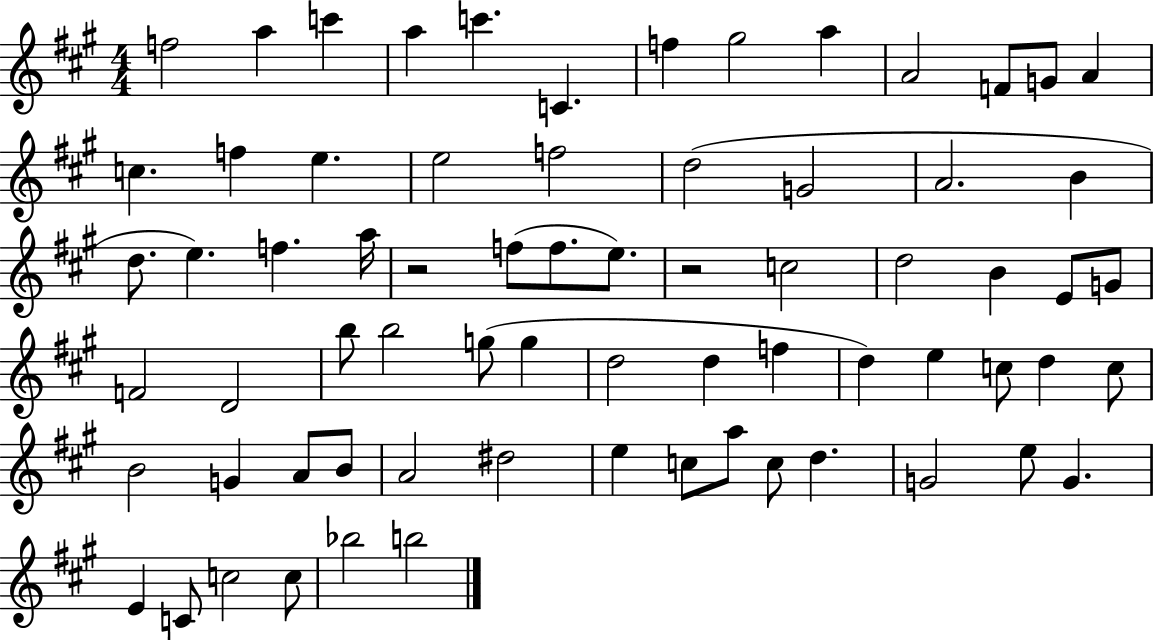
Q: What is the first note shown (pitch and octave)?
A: F5